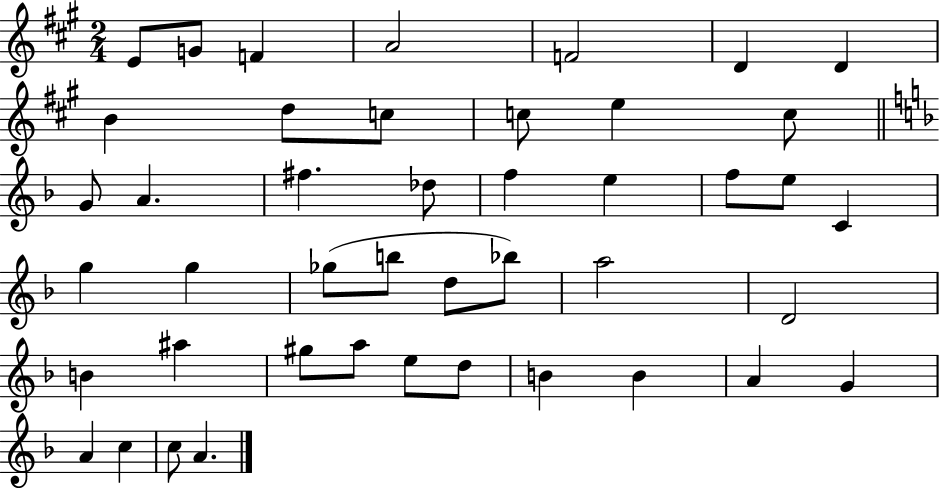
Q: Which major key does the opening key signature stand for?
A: A major